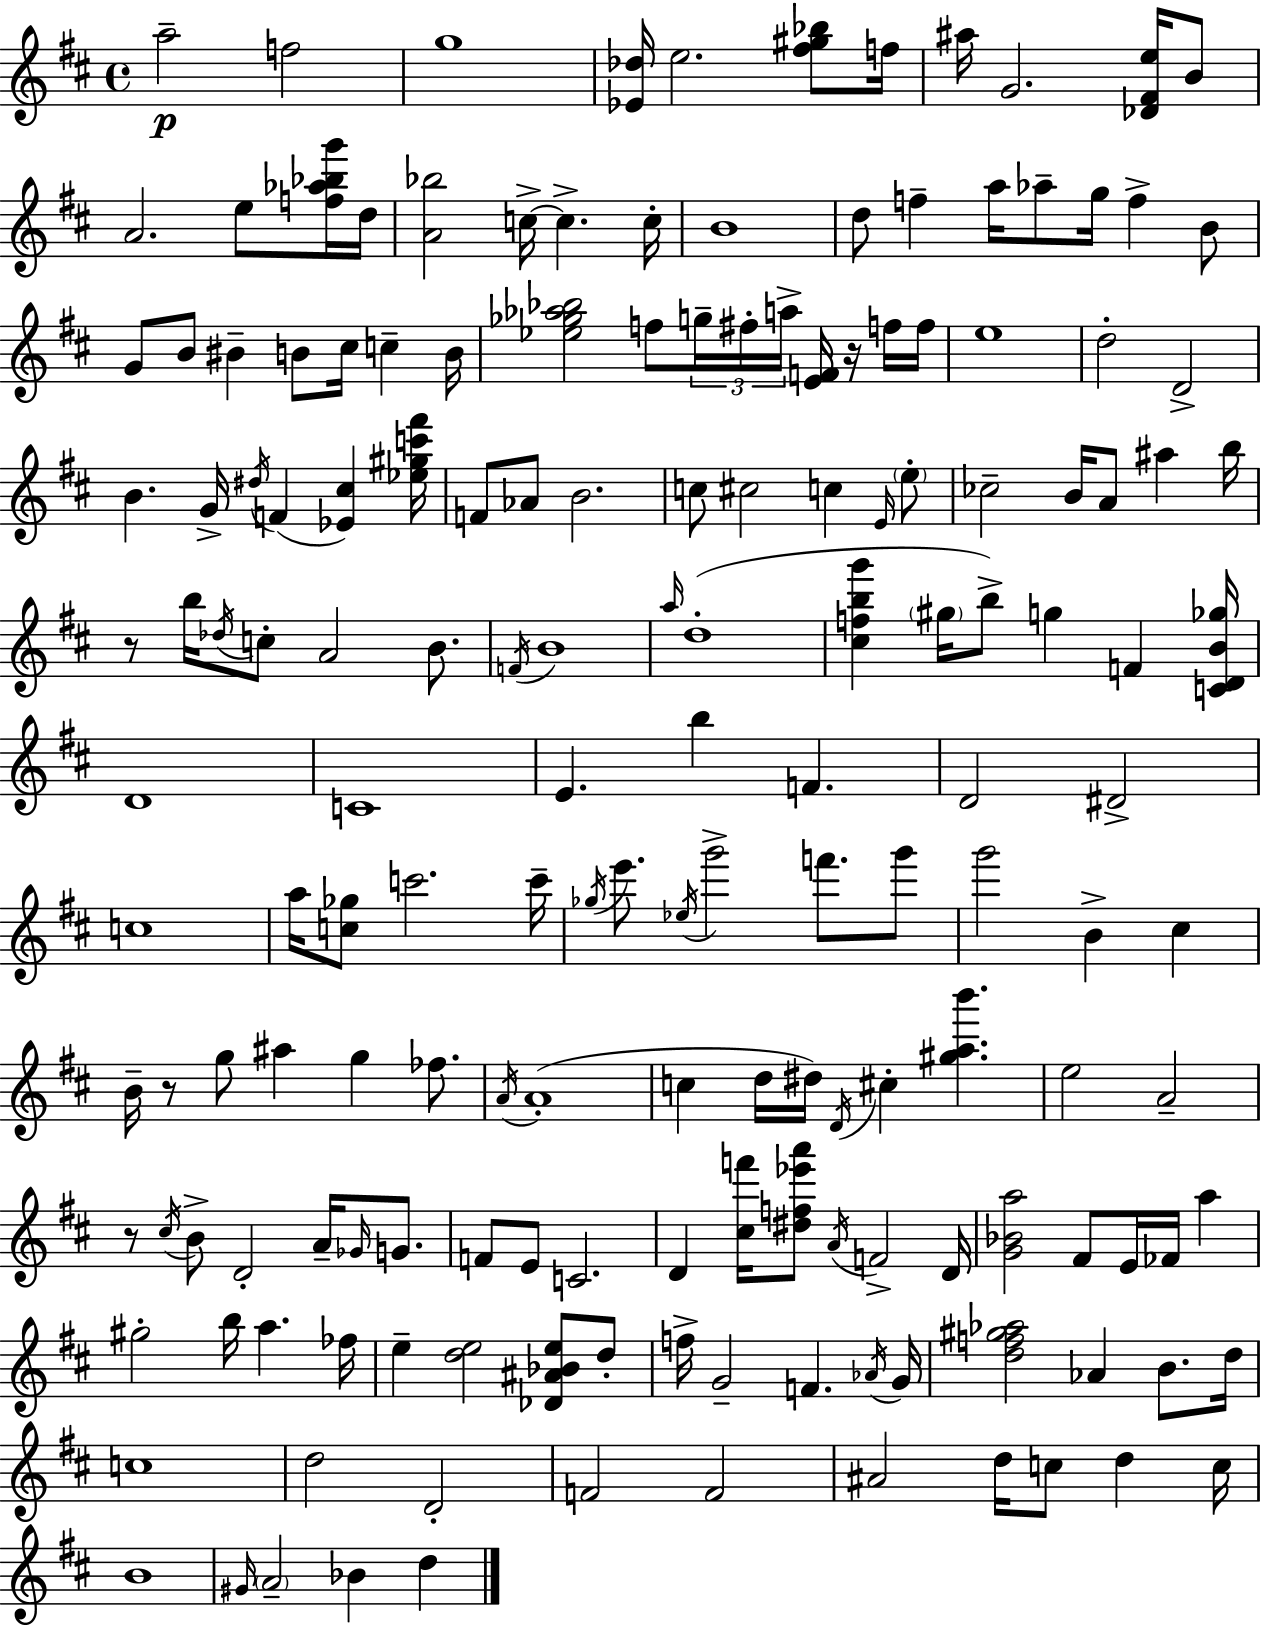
{
  \clef treble
  \time 4/4
  \defaultTimeSignature
  \key d \major
  a''2--\p f''2 | g''1 | <ees' des''>16 e''2. <fis'' gis'' bes''>8 f''16 | ais''16 g'2. <des' fis' e''>16 b'8 | \break a'2. e''8 <f'' aes'' bes'' g'''>16 d''16 | <a' bes''>2 c''16->~ c''4.-> c''16-. | b'1 | d''8 f''4-- a''16 aes''8-- g''16 f''4-> b'8 | \break g'8 b'8 bis'4-- b'8 cis''16 c''4-- b'16 | <ees'' ges'' aes'' bes''>2 f''8 \tuplet 3/2 { g''16-- fis''16-. a''16-> } <e' f'>16 r16 f''16 f''16 | e''1 | d''2-. d'2-> | \break b'4. g'16-> \acciaccatura { dis''16 }( f'4 <ees' cis''>4) <ees'' gis'' c''' fis'''>16 | f'8 aes'8 b'2. | c''8 cis''2 c''4 \grace { e'16 } \parenthesize e''8-. | ces''2-- b'16 a'8 ais''4 b''16 | \break r8 b''16 \acciaccatura { des''16 } c''8-. a'2 b'8. | \acciaccatura { f'16 } b'1 | \grace { a''16 } d''1-.( | <cis'' f'' b'' g'''>4 \parenthesize gis''16 b''8->) g''4 f'4 <c' d' b' ges''>16 | \break d'1 | c'1 | e'4. b''4 f'4. | d'2 dis'2-> | \break c''1 | a''16 <c'' ges''>8 c'''2. c'''16-- | \acciaccatura { ges''16 } e'''8. \acciaccatura { ees''16 } g'''2-> f'''8. g'''8 | g'''2 b'4-> cis''4 | \break b'16-- r8 g''8 ais''4 g''4 fes''8. | \acciaccatura { a'16 }( a'1-. | c''4 d''16 dis''16) \acciaccatura { d'16 } cis''4-. <gis'' a'' b'''>4. | e''2 a'2-- | \break r8 \acciaccatura { cis''16 } b'8-> d'2-. a'16-- \grace { ges'16 } g'8. | f'8 e'8 c'2. | d'4 <cis'' f'''>16 <dis'' f'' ees''' a'''>8 \acciaccatura { a'16 } f'2-> d'16 | <g' bes' a''>2 fis'8 e'16 fes'16 a''4 | \break gis''2-. b''16 a''4. fes''16 | e''4-- <d'' e''>2 <des' ais' bes' e''>8 d''8-. | f''16-> g'2-- f'4. \acciaccatura { aes'16 } g'16 | <d'' f'' gis'' aes''>2 aes'4 b'8. d''16 | \break c''1 | d''2 d'2-. | f'2 f'2 | ais'2 d''16 c''8 d''4 c''16 | \break b'1 | \grace { gis'16 } \parenthesize a'2-- bes'4 d''4 | \bar "|."
}